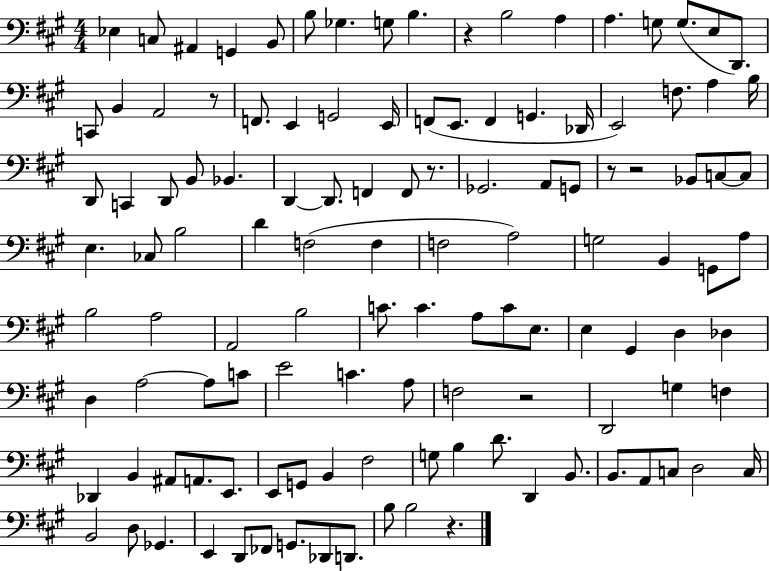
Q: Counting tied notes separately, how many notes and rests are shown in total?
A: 120